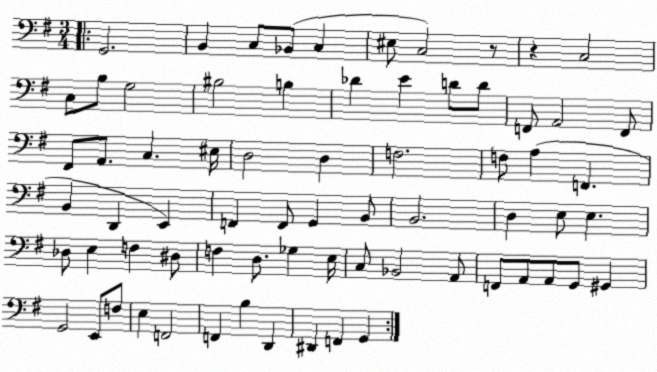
X:1
T:
M:3/4
L:1/8
K:G clef=bass
|: G,,6 | B,,2 C, (_B,, C,2 | ^E, C,4) z | z2 C,4 |
C, B, G,4 | ^B,4 =B,2 | _D2 E2 =D =D | =F,, A,,4 =F,, |
F,, A,,3/2 C,3 ^E,/2 | D,4 D,2 | =F,6 | =F, (A,2 =F,,3 |
B,,2 D,,2 E,,2) | =F,,2 =F,, G,,2 B,, | B,,6 | D,2 E, E,3 |
_D, E,2 =F,2 ^D, | =F,2 D,3/2 _G,2 E,/2 | C, _B,,4 A,, | =F,, A,, A,, G,, ^G,,2 |
G,,4 E,, =F, | E,2 =F,,4 | =F,,2 B,2 D,,2 | ^D,,2 =F,,2 G,,2 :|